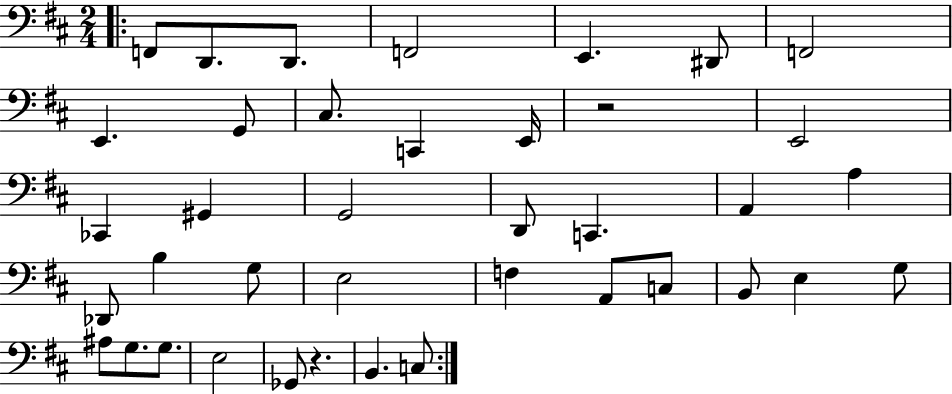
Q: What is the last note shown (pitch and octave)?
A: C3